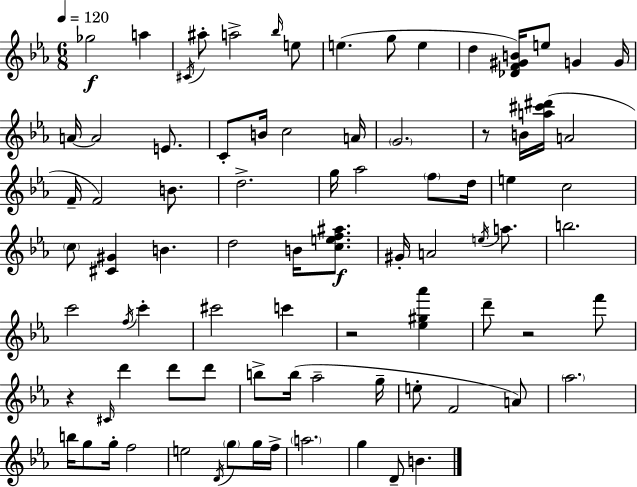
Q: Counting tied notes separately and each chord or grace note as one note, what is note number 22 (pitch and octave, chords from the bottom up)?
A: A4